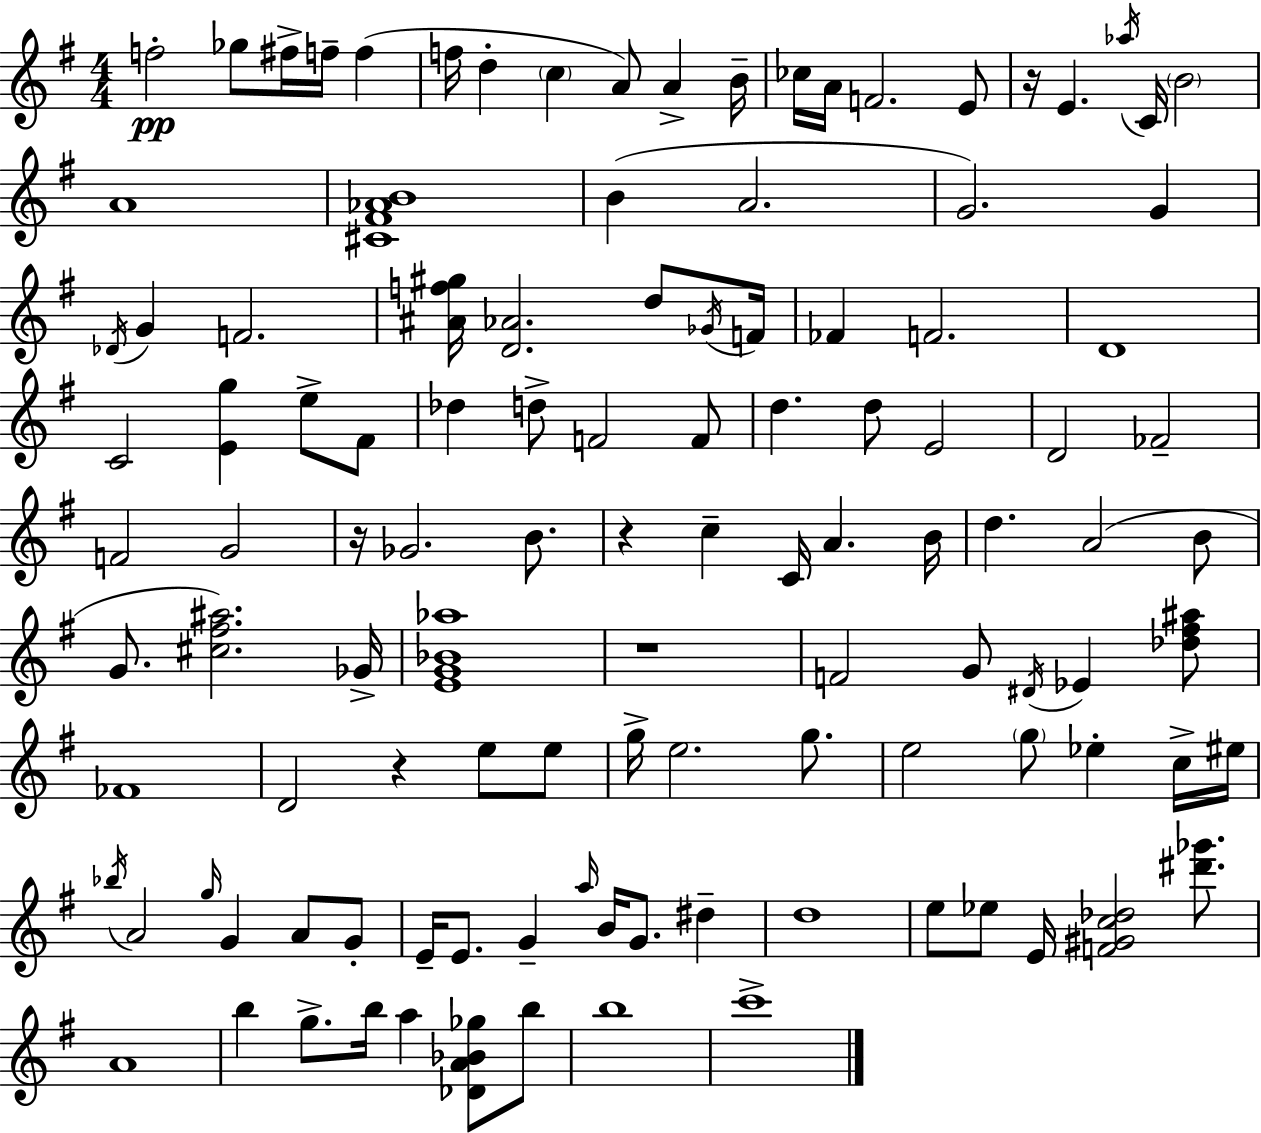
F5/h Gb5/e F#5/s F5/s F5/q F5/s D5/q C5/q A4/e A4/q B4/s Cb5/s A4/s F4/h. E4/e R/s E4/q. {Ab5/s} C4/s B4/h A4/w [C#4,F#4,Ab4,B4]/w B4/q A4/h. G4/h. G4/q {Db4/s} G4/q F4/h. [A#4,F5,G#5]/s [D4,Ab4]/h. D5/e {Gb4/s} F4/s Fb4/q F4/h. D4/w C4/h [E4,G5]/q E5/e F#4/e Db5/q D5/e F4/h F4/e D5/q. D5/e E4/h D4/h Fb4/h F4/h G4/h R/s Gb4/h. B4/e. R/q C5/q C4/s A4/q. B4/s D5/q. A4/h B4/e G4/e. [C#5,F#5,A#5]/h. Gb4/s [E4,G4,Bb4,Ab5]/w R/w F4/h G4/e {D#4/s} Eb4/q [Db5,F#5,A#5]/e Fb4/w D4/h R/q E5/e E5/e G5/s E5/h. G5/e. E5/h G5/e Eb5/q C5/s E#5/s {Bb5/s} A4/h {G5/s} G4/q A4/e G4/e E4/s E4/e. G4/q {A5/s} B4/s G4/e. D#5/q D5/w E5/e Eb5/e E4/s [F4,G#4,C5,Db5]/h [D#6,Gb6]/e. A4/w B5/q G5/e. B5/s A5/q [Db4,A4,Bb4,Gb5]/e B5/e B5/w C6/w